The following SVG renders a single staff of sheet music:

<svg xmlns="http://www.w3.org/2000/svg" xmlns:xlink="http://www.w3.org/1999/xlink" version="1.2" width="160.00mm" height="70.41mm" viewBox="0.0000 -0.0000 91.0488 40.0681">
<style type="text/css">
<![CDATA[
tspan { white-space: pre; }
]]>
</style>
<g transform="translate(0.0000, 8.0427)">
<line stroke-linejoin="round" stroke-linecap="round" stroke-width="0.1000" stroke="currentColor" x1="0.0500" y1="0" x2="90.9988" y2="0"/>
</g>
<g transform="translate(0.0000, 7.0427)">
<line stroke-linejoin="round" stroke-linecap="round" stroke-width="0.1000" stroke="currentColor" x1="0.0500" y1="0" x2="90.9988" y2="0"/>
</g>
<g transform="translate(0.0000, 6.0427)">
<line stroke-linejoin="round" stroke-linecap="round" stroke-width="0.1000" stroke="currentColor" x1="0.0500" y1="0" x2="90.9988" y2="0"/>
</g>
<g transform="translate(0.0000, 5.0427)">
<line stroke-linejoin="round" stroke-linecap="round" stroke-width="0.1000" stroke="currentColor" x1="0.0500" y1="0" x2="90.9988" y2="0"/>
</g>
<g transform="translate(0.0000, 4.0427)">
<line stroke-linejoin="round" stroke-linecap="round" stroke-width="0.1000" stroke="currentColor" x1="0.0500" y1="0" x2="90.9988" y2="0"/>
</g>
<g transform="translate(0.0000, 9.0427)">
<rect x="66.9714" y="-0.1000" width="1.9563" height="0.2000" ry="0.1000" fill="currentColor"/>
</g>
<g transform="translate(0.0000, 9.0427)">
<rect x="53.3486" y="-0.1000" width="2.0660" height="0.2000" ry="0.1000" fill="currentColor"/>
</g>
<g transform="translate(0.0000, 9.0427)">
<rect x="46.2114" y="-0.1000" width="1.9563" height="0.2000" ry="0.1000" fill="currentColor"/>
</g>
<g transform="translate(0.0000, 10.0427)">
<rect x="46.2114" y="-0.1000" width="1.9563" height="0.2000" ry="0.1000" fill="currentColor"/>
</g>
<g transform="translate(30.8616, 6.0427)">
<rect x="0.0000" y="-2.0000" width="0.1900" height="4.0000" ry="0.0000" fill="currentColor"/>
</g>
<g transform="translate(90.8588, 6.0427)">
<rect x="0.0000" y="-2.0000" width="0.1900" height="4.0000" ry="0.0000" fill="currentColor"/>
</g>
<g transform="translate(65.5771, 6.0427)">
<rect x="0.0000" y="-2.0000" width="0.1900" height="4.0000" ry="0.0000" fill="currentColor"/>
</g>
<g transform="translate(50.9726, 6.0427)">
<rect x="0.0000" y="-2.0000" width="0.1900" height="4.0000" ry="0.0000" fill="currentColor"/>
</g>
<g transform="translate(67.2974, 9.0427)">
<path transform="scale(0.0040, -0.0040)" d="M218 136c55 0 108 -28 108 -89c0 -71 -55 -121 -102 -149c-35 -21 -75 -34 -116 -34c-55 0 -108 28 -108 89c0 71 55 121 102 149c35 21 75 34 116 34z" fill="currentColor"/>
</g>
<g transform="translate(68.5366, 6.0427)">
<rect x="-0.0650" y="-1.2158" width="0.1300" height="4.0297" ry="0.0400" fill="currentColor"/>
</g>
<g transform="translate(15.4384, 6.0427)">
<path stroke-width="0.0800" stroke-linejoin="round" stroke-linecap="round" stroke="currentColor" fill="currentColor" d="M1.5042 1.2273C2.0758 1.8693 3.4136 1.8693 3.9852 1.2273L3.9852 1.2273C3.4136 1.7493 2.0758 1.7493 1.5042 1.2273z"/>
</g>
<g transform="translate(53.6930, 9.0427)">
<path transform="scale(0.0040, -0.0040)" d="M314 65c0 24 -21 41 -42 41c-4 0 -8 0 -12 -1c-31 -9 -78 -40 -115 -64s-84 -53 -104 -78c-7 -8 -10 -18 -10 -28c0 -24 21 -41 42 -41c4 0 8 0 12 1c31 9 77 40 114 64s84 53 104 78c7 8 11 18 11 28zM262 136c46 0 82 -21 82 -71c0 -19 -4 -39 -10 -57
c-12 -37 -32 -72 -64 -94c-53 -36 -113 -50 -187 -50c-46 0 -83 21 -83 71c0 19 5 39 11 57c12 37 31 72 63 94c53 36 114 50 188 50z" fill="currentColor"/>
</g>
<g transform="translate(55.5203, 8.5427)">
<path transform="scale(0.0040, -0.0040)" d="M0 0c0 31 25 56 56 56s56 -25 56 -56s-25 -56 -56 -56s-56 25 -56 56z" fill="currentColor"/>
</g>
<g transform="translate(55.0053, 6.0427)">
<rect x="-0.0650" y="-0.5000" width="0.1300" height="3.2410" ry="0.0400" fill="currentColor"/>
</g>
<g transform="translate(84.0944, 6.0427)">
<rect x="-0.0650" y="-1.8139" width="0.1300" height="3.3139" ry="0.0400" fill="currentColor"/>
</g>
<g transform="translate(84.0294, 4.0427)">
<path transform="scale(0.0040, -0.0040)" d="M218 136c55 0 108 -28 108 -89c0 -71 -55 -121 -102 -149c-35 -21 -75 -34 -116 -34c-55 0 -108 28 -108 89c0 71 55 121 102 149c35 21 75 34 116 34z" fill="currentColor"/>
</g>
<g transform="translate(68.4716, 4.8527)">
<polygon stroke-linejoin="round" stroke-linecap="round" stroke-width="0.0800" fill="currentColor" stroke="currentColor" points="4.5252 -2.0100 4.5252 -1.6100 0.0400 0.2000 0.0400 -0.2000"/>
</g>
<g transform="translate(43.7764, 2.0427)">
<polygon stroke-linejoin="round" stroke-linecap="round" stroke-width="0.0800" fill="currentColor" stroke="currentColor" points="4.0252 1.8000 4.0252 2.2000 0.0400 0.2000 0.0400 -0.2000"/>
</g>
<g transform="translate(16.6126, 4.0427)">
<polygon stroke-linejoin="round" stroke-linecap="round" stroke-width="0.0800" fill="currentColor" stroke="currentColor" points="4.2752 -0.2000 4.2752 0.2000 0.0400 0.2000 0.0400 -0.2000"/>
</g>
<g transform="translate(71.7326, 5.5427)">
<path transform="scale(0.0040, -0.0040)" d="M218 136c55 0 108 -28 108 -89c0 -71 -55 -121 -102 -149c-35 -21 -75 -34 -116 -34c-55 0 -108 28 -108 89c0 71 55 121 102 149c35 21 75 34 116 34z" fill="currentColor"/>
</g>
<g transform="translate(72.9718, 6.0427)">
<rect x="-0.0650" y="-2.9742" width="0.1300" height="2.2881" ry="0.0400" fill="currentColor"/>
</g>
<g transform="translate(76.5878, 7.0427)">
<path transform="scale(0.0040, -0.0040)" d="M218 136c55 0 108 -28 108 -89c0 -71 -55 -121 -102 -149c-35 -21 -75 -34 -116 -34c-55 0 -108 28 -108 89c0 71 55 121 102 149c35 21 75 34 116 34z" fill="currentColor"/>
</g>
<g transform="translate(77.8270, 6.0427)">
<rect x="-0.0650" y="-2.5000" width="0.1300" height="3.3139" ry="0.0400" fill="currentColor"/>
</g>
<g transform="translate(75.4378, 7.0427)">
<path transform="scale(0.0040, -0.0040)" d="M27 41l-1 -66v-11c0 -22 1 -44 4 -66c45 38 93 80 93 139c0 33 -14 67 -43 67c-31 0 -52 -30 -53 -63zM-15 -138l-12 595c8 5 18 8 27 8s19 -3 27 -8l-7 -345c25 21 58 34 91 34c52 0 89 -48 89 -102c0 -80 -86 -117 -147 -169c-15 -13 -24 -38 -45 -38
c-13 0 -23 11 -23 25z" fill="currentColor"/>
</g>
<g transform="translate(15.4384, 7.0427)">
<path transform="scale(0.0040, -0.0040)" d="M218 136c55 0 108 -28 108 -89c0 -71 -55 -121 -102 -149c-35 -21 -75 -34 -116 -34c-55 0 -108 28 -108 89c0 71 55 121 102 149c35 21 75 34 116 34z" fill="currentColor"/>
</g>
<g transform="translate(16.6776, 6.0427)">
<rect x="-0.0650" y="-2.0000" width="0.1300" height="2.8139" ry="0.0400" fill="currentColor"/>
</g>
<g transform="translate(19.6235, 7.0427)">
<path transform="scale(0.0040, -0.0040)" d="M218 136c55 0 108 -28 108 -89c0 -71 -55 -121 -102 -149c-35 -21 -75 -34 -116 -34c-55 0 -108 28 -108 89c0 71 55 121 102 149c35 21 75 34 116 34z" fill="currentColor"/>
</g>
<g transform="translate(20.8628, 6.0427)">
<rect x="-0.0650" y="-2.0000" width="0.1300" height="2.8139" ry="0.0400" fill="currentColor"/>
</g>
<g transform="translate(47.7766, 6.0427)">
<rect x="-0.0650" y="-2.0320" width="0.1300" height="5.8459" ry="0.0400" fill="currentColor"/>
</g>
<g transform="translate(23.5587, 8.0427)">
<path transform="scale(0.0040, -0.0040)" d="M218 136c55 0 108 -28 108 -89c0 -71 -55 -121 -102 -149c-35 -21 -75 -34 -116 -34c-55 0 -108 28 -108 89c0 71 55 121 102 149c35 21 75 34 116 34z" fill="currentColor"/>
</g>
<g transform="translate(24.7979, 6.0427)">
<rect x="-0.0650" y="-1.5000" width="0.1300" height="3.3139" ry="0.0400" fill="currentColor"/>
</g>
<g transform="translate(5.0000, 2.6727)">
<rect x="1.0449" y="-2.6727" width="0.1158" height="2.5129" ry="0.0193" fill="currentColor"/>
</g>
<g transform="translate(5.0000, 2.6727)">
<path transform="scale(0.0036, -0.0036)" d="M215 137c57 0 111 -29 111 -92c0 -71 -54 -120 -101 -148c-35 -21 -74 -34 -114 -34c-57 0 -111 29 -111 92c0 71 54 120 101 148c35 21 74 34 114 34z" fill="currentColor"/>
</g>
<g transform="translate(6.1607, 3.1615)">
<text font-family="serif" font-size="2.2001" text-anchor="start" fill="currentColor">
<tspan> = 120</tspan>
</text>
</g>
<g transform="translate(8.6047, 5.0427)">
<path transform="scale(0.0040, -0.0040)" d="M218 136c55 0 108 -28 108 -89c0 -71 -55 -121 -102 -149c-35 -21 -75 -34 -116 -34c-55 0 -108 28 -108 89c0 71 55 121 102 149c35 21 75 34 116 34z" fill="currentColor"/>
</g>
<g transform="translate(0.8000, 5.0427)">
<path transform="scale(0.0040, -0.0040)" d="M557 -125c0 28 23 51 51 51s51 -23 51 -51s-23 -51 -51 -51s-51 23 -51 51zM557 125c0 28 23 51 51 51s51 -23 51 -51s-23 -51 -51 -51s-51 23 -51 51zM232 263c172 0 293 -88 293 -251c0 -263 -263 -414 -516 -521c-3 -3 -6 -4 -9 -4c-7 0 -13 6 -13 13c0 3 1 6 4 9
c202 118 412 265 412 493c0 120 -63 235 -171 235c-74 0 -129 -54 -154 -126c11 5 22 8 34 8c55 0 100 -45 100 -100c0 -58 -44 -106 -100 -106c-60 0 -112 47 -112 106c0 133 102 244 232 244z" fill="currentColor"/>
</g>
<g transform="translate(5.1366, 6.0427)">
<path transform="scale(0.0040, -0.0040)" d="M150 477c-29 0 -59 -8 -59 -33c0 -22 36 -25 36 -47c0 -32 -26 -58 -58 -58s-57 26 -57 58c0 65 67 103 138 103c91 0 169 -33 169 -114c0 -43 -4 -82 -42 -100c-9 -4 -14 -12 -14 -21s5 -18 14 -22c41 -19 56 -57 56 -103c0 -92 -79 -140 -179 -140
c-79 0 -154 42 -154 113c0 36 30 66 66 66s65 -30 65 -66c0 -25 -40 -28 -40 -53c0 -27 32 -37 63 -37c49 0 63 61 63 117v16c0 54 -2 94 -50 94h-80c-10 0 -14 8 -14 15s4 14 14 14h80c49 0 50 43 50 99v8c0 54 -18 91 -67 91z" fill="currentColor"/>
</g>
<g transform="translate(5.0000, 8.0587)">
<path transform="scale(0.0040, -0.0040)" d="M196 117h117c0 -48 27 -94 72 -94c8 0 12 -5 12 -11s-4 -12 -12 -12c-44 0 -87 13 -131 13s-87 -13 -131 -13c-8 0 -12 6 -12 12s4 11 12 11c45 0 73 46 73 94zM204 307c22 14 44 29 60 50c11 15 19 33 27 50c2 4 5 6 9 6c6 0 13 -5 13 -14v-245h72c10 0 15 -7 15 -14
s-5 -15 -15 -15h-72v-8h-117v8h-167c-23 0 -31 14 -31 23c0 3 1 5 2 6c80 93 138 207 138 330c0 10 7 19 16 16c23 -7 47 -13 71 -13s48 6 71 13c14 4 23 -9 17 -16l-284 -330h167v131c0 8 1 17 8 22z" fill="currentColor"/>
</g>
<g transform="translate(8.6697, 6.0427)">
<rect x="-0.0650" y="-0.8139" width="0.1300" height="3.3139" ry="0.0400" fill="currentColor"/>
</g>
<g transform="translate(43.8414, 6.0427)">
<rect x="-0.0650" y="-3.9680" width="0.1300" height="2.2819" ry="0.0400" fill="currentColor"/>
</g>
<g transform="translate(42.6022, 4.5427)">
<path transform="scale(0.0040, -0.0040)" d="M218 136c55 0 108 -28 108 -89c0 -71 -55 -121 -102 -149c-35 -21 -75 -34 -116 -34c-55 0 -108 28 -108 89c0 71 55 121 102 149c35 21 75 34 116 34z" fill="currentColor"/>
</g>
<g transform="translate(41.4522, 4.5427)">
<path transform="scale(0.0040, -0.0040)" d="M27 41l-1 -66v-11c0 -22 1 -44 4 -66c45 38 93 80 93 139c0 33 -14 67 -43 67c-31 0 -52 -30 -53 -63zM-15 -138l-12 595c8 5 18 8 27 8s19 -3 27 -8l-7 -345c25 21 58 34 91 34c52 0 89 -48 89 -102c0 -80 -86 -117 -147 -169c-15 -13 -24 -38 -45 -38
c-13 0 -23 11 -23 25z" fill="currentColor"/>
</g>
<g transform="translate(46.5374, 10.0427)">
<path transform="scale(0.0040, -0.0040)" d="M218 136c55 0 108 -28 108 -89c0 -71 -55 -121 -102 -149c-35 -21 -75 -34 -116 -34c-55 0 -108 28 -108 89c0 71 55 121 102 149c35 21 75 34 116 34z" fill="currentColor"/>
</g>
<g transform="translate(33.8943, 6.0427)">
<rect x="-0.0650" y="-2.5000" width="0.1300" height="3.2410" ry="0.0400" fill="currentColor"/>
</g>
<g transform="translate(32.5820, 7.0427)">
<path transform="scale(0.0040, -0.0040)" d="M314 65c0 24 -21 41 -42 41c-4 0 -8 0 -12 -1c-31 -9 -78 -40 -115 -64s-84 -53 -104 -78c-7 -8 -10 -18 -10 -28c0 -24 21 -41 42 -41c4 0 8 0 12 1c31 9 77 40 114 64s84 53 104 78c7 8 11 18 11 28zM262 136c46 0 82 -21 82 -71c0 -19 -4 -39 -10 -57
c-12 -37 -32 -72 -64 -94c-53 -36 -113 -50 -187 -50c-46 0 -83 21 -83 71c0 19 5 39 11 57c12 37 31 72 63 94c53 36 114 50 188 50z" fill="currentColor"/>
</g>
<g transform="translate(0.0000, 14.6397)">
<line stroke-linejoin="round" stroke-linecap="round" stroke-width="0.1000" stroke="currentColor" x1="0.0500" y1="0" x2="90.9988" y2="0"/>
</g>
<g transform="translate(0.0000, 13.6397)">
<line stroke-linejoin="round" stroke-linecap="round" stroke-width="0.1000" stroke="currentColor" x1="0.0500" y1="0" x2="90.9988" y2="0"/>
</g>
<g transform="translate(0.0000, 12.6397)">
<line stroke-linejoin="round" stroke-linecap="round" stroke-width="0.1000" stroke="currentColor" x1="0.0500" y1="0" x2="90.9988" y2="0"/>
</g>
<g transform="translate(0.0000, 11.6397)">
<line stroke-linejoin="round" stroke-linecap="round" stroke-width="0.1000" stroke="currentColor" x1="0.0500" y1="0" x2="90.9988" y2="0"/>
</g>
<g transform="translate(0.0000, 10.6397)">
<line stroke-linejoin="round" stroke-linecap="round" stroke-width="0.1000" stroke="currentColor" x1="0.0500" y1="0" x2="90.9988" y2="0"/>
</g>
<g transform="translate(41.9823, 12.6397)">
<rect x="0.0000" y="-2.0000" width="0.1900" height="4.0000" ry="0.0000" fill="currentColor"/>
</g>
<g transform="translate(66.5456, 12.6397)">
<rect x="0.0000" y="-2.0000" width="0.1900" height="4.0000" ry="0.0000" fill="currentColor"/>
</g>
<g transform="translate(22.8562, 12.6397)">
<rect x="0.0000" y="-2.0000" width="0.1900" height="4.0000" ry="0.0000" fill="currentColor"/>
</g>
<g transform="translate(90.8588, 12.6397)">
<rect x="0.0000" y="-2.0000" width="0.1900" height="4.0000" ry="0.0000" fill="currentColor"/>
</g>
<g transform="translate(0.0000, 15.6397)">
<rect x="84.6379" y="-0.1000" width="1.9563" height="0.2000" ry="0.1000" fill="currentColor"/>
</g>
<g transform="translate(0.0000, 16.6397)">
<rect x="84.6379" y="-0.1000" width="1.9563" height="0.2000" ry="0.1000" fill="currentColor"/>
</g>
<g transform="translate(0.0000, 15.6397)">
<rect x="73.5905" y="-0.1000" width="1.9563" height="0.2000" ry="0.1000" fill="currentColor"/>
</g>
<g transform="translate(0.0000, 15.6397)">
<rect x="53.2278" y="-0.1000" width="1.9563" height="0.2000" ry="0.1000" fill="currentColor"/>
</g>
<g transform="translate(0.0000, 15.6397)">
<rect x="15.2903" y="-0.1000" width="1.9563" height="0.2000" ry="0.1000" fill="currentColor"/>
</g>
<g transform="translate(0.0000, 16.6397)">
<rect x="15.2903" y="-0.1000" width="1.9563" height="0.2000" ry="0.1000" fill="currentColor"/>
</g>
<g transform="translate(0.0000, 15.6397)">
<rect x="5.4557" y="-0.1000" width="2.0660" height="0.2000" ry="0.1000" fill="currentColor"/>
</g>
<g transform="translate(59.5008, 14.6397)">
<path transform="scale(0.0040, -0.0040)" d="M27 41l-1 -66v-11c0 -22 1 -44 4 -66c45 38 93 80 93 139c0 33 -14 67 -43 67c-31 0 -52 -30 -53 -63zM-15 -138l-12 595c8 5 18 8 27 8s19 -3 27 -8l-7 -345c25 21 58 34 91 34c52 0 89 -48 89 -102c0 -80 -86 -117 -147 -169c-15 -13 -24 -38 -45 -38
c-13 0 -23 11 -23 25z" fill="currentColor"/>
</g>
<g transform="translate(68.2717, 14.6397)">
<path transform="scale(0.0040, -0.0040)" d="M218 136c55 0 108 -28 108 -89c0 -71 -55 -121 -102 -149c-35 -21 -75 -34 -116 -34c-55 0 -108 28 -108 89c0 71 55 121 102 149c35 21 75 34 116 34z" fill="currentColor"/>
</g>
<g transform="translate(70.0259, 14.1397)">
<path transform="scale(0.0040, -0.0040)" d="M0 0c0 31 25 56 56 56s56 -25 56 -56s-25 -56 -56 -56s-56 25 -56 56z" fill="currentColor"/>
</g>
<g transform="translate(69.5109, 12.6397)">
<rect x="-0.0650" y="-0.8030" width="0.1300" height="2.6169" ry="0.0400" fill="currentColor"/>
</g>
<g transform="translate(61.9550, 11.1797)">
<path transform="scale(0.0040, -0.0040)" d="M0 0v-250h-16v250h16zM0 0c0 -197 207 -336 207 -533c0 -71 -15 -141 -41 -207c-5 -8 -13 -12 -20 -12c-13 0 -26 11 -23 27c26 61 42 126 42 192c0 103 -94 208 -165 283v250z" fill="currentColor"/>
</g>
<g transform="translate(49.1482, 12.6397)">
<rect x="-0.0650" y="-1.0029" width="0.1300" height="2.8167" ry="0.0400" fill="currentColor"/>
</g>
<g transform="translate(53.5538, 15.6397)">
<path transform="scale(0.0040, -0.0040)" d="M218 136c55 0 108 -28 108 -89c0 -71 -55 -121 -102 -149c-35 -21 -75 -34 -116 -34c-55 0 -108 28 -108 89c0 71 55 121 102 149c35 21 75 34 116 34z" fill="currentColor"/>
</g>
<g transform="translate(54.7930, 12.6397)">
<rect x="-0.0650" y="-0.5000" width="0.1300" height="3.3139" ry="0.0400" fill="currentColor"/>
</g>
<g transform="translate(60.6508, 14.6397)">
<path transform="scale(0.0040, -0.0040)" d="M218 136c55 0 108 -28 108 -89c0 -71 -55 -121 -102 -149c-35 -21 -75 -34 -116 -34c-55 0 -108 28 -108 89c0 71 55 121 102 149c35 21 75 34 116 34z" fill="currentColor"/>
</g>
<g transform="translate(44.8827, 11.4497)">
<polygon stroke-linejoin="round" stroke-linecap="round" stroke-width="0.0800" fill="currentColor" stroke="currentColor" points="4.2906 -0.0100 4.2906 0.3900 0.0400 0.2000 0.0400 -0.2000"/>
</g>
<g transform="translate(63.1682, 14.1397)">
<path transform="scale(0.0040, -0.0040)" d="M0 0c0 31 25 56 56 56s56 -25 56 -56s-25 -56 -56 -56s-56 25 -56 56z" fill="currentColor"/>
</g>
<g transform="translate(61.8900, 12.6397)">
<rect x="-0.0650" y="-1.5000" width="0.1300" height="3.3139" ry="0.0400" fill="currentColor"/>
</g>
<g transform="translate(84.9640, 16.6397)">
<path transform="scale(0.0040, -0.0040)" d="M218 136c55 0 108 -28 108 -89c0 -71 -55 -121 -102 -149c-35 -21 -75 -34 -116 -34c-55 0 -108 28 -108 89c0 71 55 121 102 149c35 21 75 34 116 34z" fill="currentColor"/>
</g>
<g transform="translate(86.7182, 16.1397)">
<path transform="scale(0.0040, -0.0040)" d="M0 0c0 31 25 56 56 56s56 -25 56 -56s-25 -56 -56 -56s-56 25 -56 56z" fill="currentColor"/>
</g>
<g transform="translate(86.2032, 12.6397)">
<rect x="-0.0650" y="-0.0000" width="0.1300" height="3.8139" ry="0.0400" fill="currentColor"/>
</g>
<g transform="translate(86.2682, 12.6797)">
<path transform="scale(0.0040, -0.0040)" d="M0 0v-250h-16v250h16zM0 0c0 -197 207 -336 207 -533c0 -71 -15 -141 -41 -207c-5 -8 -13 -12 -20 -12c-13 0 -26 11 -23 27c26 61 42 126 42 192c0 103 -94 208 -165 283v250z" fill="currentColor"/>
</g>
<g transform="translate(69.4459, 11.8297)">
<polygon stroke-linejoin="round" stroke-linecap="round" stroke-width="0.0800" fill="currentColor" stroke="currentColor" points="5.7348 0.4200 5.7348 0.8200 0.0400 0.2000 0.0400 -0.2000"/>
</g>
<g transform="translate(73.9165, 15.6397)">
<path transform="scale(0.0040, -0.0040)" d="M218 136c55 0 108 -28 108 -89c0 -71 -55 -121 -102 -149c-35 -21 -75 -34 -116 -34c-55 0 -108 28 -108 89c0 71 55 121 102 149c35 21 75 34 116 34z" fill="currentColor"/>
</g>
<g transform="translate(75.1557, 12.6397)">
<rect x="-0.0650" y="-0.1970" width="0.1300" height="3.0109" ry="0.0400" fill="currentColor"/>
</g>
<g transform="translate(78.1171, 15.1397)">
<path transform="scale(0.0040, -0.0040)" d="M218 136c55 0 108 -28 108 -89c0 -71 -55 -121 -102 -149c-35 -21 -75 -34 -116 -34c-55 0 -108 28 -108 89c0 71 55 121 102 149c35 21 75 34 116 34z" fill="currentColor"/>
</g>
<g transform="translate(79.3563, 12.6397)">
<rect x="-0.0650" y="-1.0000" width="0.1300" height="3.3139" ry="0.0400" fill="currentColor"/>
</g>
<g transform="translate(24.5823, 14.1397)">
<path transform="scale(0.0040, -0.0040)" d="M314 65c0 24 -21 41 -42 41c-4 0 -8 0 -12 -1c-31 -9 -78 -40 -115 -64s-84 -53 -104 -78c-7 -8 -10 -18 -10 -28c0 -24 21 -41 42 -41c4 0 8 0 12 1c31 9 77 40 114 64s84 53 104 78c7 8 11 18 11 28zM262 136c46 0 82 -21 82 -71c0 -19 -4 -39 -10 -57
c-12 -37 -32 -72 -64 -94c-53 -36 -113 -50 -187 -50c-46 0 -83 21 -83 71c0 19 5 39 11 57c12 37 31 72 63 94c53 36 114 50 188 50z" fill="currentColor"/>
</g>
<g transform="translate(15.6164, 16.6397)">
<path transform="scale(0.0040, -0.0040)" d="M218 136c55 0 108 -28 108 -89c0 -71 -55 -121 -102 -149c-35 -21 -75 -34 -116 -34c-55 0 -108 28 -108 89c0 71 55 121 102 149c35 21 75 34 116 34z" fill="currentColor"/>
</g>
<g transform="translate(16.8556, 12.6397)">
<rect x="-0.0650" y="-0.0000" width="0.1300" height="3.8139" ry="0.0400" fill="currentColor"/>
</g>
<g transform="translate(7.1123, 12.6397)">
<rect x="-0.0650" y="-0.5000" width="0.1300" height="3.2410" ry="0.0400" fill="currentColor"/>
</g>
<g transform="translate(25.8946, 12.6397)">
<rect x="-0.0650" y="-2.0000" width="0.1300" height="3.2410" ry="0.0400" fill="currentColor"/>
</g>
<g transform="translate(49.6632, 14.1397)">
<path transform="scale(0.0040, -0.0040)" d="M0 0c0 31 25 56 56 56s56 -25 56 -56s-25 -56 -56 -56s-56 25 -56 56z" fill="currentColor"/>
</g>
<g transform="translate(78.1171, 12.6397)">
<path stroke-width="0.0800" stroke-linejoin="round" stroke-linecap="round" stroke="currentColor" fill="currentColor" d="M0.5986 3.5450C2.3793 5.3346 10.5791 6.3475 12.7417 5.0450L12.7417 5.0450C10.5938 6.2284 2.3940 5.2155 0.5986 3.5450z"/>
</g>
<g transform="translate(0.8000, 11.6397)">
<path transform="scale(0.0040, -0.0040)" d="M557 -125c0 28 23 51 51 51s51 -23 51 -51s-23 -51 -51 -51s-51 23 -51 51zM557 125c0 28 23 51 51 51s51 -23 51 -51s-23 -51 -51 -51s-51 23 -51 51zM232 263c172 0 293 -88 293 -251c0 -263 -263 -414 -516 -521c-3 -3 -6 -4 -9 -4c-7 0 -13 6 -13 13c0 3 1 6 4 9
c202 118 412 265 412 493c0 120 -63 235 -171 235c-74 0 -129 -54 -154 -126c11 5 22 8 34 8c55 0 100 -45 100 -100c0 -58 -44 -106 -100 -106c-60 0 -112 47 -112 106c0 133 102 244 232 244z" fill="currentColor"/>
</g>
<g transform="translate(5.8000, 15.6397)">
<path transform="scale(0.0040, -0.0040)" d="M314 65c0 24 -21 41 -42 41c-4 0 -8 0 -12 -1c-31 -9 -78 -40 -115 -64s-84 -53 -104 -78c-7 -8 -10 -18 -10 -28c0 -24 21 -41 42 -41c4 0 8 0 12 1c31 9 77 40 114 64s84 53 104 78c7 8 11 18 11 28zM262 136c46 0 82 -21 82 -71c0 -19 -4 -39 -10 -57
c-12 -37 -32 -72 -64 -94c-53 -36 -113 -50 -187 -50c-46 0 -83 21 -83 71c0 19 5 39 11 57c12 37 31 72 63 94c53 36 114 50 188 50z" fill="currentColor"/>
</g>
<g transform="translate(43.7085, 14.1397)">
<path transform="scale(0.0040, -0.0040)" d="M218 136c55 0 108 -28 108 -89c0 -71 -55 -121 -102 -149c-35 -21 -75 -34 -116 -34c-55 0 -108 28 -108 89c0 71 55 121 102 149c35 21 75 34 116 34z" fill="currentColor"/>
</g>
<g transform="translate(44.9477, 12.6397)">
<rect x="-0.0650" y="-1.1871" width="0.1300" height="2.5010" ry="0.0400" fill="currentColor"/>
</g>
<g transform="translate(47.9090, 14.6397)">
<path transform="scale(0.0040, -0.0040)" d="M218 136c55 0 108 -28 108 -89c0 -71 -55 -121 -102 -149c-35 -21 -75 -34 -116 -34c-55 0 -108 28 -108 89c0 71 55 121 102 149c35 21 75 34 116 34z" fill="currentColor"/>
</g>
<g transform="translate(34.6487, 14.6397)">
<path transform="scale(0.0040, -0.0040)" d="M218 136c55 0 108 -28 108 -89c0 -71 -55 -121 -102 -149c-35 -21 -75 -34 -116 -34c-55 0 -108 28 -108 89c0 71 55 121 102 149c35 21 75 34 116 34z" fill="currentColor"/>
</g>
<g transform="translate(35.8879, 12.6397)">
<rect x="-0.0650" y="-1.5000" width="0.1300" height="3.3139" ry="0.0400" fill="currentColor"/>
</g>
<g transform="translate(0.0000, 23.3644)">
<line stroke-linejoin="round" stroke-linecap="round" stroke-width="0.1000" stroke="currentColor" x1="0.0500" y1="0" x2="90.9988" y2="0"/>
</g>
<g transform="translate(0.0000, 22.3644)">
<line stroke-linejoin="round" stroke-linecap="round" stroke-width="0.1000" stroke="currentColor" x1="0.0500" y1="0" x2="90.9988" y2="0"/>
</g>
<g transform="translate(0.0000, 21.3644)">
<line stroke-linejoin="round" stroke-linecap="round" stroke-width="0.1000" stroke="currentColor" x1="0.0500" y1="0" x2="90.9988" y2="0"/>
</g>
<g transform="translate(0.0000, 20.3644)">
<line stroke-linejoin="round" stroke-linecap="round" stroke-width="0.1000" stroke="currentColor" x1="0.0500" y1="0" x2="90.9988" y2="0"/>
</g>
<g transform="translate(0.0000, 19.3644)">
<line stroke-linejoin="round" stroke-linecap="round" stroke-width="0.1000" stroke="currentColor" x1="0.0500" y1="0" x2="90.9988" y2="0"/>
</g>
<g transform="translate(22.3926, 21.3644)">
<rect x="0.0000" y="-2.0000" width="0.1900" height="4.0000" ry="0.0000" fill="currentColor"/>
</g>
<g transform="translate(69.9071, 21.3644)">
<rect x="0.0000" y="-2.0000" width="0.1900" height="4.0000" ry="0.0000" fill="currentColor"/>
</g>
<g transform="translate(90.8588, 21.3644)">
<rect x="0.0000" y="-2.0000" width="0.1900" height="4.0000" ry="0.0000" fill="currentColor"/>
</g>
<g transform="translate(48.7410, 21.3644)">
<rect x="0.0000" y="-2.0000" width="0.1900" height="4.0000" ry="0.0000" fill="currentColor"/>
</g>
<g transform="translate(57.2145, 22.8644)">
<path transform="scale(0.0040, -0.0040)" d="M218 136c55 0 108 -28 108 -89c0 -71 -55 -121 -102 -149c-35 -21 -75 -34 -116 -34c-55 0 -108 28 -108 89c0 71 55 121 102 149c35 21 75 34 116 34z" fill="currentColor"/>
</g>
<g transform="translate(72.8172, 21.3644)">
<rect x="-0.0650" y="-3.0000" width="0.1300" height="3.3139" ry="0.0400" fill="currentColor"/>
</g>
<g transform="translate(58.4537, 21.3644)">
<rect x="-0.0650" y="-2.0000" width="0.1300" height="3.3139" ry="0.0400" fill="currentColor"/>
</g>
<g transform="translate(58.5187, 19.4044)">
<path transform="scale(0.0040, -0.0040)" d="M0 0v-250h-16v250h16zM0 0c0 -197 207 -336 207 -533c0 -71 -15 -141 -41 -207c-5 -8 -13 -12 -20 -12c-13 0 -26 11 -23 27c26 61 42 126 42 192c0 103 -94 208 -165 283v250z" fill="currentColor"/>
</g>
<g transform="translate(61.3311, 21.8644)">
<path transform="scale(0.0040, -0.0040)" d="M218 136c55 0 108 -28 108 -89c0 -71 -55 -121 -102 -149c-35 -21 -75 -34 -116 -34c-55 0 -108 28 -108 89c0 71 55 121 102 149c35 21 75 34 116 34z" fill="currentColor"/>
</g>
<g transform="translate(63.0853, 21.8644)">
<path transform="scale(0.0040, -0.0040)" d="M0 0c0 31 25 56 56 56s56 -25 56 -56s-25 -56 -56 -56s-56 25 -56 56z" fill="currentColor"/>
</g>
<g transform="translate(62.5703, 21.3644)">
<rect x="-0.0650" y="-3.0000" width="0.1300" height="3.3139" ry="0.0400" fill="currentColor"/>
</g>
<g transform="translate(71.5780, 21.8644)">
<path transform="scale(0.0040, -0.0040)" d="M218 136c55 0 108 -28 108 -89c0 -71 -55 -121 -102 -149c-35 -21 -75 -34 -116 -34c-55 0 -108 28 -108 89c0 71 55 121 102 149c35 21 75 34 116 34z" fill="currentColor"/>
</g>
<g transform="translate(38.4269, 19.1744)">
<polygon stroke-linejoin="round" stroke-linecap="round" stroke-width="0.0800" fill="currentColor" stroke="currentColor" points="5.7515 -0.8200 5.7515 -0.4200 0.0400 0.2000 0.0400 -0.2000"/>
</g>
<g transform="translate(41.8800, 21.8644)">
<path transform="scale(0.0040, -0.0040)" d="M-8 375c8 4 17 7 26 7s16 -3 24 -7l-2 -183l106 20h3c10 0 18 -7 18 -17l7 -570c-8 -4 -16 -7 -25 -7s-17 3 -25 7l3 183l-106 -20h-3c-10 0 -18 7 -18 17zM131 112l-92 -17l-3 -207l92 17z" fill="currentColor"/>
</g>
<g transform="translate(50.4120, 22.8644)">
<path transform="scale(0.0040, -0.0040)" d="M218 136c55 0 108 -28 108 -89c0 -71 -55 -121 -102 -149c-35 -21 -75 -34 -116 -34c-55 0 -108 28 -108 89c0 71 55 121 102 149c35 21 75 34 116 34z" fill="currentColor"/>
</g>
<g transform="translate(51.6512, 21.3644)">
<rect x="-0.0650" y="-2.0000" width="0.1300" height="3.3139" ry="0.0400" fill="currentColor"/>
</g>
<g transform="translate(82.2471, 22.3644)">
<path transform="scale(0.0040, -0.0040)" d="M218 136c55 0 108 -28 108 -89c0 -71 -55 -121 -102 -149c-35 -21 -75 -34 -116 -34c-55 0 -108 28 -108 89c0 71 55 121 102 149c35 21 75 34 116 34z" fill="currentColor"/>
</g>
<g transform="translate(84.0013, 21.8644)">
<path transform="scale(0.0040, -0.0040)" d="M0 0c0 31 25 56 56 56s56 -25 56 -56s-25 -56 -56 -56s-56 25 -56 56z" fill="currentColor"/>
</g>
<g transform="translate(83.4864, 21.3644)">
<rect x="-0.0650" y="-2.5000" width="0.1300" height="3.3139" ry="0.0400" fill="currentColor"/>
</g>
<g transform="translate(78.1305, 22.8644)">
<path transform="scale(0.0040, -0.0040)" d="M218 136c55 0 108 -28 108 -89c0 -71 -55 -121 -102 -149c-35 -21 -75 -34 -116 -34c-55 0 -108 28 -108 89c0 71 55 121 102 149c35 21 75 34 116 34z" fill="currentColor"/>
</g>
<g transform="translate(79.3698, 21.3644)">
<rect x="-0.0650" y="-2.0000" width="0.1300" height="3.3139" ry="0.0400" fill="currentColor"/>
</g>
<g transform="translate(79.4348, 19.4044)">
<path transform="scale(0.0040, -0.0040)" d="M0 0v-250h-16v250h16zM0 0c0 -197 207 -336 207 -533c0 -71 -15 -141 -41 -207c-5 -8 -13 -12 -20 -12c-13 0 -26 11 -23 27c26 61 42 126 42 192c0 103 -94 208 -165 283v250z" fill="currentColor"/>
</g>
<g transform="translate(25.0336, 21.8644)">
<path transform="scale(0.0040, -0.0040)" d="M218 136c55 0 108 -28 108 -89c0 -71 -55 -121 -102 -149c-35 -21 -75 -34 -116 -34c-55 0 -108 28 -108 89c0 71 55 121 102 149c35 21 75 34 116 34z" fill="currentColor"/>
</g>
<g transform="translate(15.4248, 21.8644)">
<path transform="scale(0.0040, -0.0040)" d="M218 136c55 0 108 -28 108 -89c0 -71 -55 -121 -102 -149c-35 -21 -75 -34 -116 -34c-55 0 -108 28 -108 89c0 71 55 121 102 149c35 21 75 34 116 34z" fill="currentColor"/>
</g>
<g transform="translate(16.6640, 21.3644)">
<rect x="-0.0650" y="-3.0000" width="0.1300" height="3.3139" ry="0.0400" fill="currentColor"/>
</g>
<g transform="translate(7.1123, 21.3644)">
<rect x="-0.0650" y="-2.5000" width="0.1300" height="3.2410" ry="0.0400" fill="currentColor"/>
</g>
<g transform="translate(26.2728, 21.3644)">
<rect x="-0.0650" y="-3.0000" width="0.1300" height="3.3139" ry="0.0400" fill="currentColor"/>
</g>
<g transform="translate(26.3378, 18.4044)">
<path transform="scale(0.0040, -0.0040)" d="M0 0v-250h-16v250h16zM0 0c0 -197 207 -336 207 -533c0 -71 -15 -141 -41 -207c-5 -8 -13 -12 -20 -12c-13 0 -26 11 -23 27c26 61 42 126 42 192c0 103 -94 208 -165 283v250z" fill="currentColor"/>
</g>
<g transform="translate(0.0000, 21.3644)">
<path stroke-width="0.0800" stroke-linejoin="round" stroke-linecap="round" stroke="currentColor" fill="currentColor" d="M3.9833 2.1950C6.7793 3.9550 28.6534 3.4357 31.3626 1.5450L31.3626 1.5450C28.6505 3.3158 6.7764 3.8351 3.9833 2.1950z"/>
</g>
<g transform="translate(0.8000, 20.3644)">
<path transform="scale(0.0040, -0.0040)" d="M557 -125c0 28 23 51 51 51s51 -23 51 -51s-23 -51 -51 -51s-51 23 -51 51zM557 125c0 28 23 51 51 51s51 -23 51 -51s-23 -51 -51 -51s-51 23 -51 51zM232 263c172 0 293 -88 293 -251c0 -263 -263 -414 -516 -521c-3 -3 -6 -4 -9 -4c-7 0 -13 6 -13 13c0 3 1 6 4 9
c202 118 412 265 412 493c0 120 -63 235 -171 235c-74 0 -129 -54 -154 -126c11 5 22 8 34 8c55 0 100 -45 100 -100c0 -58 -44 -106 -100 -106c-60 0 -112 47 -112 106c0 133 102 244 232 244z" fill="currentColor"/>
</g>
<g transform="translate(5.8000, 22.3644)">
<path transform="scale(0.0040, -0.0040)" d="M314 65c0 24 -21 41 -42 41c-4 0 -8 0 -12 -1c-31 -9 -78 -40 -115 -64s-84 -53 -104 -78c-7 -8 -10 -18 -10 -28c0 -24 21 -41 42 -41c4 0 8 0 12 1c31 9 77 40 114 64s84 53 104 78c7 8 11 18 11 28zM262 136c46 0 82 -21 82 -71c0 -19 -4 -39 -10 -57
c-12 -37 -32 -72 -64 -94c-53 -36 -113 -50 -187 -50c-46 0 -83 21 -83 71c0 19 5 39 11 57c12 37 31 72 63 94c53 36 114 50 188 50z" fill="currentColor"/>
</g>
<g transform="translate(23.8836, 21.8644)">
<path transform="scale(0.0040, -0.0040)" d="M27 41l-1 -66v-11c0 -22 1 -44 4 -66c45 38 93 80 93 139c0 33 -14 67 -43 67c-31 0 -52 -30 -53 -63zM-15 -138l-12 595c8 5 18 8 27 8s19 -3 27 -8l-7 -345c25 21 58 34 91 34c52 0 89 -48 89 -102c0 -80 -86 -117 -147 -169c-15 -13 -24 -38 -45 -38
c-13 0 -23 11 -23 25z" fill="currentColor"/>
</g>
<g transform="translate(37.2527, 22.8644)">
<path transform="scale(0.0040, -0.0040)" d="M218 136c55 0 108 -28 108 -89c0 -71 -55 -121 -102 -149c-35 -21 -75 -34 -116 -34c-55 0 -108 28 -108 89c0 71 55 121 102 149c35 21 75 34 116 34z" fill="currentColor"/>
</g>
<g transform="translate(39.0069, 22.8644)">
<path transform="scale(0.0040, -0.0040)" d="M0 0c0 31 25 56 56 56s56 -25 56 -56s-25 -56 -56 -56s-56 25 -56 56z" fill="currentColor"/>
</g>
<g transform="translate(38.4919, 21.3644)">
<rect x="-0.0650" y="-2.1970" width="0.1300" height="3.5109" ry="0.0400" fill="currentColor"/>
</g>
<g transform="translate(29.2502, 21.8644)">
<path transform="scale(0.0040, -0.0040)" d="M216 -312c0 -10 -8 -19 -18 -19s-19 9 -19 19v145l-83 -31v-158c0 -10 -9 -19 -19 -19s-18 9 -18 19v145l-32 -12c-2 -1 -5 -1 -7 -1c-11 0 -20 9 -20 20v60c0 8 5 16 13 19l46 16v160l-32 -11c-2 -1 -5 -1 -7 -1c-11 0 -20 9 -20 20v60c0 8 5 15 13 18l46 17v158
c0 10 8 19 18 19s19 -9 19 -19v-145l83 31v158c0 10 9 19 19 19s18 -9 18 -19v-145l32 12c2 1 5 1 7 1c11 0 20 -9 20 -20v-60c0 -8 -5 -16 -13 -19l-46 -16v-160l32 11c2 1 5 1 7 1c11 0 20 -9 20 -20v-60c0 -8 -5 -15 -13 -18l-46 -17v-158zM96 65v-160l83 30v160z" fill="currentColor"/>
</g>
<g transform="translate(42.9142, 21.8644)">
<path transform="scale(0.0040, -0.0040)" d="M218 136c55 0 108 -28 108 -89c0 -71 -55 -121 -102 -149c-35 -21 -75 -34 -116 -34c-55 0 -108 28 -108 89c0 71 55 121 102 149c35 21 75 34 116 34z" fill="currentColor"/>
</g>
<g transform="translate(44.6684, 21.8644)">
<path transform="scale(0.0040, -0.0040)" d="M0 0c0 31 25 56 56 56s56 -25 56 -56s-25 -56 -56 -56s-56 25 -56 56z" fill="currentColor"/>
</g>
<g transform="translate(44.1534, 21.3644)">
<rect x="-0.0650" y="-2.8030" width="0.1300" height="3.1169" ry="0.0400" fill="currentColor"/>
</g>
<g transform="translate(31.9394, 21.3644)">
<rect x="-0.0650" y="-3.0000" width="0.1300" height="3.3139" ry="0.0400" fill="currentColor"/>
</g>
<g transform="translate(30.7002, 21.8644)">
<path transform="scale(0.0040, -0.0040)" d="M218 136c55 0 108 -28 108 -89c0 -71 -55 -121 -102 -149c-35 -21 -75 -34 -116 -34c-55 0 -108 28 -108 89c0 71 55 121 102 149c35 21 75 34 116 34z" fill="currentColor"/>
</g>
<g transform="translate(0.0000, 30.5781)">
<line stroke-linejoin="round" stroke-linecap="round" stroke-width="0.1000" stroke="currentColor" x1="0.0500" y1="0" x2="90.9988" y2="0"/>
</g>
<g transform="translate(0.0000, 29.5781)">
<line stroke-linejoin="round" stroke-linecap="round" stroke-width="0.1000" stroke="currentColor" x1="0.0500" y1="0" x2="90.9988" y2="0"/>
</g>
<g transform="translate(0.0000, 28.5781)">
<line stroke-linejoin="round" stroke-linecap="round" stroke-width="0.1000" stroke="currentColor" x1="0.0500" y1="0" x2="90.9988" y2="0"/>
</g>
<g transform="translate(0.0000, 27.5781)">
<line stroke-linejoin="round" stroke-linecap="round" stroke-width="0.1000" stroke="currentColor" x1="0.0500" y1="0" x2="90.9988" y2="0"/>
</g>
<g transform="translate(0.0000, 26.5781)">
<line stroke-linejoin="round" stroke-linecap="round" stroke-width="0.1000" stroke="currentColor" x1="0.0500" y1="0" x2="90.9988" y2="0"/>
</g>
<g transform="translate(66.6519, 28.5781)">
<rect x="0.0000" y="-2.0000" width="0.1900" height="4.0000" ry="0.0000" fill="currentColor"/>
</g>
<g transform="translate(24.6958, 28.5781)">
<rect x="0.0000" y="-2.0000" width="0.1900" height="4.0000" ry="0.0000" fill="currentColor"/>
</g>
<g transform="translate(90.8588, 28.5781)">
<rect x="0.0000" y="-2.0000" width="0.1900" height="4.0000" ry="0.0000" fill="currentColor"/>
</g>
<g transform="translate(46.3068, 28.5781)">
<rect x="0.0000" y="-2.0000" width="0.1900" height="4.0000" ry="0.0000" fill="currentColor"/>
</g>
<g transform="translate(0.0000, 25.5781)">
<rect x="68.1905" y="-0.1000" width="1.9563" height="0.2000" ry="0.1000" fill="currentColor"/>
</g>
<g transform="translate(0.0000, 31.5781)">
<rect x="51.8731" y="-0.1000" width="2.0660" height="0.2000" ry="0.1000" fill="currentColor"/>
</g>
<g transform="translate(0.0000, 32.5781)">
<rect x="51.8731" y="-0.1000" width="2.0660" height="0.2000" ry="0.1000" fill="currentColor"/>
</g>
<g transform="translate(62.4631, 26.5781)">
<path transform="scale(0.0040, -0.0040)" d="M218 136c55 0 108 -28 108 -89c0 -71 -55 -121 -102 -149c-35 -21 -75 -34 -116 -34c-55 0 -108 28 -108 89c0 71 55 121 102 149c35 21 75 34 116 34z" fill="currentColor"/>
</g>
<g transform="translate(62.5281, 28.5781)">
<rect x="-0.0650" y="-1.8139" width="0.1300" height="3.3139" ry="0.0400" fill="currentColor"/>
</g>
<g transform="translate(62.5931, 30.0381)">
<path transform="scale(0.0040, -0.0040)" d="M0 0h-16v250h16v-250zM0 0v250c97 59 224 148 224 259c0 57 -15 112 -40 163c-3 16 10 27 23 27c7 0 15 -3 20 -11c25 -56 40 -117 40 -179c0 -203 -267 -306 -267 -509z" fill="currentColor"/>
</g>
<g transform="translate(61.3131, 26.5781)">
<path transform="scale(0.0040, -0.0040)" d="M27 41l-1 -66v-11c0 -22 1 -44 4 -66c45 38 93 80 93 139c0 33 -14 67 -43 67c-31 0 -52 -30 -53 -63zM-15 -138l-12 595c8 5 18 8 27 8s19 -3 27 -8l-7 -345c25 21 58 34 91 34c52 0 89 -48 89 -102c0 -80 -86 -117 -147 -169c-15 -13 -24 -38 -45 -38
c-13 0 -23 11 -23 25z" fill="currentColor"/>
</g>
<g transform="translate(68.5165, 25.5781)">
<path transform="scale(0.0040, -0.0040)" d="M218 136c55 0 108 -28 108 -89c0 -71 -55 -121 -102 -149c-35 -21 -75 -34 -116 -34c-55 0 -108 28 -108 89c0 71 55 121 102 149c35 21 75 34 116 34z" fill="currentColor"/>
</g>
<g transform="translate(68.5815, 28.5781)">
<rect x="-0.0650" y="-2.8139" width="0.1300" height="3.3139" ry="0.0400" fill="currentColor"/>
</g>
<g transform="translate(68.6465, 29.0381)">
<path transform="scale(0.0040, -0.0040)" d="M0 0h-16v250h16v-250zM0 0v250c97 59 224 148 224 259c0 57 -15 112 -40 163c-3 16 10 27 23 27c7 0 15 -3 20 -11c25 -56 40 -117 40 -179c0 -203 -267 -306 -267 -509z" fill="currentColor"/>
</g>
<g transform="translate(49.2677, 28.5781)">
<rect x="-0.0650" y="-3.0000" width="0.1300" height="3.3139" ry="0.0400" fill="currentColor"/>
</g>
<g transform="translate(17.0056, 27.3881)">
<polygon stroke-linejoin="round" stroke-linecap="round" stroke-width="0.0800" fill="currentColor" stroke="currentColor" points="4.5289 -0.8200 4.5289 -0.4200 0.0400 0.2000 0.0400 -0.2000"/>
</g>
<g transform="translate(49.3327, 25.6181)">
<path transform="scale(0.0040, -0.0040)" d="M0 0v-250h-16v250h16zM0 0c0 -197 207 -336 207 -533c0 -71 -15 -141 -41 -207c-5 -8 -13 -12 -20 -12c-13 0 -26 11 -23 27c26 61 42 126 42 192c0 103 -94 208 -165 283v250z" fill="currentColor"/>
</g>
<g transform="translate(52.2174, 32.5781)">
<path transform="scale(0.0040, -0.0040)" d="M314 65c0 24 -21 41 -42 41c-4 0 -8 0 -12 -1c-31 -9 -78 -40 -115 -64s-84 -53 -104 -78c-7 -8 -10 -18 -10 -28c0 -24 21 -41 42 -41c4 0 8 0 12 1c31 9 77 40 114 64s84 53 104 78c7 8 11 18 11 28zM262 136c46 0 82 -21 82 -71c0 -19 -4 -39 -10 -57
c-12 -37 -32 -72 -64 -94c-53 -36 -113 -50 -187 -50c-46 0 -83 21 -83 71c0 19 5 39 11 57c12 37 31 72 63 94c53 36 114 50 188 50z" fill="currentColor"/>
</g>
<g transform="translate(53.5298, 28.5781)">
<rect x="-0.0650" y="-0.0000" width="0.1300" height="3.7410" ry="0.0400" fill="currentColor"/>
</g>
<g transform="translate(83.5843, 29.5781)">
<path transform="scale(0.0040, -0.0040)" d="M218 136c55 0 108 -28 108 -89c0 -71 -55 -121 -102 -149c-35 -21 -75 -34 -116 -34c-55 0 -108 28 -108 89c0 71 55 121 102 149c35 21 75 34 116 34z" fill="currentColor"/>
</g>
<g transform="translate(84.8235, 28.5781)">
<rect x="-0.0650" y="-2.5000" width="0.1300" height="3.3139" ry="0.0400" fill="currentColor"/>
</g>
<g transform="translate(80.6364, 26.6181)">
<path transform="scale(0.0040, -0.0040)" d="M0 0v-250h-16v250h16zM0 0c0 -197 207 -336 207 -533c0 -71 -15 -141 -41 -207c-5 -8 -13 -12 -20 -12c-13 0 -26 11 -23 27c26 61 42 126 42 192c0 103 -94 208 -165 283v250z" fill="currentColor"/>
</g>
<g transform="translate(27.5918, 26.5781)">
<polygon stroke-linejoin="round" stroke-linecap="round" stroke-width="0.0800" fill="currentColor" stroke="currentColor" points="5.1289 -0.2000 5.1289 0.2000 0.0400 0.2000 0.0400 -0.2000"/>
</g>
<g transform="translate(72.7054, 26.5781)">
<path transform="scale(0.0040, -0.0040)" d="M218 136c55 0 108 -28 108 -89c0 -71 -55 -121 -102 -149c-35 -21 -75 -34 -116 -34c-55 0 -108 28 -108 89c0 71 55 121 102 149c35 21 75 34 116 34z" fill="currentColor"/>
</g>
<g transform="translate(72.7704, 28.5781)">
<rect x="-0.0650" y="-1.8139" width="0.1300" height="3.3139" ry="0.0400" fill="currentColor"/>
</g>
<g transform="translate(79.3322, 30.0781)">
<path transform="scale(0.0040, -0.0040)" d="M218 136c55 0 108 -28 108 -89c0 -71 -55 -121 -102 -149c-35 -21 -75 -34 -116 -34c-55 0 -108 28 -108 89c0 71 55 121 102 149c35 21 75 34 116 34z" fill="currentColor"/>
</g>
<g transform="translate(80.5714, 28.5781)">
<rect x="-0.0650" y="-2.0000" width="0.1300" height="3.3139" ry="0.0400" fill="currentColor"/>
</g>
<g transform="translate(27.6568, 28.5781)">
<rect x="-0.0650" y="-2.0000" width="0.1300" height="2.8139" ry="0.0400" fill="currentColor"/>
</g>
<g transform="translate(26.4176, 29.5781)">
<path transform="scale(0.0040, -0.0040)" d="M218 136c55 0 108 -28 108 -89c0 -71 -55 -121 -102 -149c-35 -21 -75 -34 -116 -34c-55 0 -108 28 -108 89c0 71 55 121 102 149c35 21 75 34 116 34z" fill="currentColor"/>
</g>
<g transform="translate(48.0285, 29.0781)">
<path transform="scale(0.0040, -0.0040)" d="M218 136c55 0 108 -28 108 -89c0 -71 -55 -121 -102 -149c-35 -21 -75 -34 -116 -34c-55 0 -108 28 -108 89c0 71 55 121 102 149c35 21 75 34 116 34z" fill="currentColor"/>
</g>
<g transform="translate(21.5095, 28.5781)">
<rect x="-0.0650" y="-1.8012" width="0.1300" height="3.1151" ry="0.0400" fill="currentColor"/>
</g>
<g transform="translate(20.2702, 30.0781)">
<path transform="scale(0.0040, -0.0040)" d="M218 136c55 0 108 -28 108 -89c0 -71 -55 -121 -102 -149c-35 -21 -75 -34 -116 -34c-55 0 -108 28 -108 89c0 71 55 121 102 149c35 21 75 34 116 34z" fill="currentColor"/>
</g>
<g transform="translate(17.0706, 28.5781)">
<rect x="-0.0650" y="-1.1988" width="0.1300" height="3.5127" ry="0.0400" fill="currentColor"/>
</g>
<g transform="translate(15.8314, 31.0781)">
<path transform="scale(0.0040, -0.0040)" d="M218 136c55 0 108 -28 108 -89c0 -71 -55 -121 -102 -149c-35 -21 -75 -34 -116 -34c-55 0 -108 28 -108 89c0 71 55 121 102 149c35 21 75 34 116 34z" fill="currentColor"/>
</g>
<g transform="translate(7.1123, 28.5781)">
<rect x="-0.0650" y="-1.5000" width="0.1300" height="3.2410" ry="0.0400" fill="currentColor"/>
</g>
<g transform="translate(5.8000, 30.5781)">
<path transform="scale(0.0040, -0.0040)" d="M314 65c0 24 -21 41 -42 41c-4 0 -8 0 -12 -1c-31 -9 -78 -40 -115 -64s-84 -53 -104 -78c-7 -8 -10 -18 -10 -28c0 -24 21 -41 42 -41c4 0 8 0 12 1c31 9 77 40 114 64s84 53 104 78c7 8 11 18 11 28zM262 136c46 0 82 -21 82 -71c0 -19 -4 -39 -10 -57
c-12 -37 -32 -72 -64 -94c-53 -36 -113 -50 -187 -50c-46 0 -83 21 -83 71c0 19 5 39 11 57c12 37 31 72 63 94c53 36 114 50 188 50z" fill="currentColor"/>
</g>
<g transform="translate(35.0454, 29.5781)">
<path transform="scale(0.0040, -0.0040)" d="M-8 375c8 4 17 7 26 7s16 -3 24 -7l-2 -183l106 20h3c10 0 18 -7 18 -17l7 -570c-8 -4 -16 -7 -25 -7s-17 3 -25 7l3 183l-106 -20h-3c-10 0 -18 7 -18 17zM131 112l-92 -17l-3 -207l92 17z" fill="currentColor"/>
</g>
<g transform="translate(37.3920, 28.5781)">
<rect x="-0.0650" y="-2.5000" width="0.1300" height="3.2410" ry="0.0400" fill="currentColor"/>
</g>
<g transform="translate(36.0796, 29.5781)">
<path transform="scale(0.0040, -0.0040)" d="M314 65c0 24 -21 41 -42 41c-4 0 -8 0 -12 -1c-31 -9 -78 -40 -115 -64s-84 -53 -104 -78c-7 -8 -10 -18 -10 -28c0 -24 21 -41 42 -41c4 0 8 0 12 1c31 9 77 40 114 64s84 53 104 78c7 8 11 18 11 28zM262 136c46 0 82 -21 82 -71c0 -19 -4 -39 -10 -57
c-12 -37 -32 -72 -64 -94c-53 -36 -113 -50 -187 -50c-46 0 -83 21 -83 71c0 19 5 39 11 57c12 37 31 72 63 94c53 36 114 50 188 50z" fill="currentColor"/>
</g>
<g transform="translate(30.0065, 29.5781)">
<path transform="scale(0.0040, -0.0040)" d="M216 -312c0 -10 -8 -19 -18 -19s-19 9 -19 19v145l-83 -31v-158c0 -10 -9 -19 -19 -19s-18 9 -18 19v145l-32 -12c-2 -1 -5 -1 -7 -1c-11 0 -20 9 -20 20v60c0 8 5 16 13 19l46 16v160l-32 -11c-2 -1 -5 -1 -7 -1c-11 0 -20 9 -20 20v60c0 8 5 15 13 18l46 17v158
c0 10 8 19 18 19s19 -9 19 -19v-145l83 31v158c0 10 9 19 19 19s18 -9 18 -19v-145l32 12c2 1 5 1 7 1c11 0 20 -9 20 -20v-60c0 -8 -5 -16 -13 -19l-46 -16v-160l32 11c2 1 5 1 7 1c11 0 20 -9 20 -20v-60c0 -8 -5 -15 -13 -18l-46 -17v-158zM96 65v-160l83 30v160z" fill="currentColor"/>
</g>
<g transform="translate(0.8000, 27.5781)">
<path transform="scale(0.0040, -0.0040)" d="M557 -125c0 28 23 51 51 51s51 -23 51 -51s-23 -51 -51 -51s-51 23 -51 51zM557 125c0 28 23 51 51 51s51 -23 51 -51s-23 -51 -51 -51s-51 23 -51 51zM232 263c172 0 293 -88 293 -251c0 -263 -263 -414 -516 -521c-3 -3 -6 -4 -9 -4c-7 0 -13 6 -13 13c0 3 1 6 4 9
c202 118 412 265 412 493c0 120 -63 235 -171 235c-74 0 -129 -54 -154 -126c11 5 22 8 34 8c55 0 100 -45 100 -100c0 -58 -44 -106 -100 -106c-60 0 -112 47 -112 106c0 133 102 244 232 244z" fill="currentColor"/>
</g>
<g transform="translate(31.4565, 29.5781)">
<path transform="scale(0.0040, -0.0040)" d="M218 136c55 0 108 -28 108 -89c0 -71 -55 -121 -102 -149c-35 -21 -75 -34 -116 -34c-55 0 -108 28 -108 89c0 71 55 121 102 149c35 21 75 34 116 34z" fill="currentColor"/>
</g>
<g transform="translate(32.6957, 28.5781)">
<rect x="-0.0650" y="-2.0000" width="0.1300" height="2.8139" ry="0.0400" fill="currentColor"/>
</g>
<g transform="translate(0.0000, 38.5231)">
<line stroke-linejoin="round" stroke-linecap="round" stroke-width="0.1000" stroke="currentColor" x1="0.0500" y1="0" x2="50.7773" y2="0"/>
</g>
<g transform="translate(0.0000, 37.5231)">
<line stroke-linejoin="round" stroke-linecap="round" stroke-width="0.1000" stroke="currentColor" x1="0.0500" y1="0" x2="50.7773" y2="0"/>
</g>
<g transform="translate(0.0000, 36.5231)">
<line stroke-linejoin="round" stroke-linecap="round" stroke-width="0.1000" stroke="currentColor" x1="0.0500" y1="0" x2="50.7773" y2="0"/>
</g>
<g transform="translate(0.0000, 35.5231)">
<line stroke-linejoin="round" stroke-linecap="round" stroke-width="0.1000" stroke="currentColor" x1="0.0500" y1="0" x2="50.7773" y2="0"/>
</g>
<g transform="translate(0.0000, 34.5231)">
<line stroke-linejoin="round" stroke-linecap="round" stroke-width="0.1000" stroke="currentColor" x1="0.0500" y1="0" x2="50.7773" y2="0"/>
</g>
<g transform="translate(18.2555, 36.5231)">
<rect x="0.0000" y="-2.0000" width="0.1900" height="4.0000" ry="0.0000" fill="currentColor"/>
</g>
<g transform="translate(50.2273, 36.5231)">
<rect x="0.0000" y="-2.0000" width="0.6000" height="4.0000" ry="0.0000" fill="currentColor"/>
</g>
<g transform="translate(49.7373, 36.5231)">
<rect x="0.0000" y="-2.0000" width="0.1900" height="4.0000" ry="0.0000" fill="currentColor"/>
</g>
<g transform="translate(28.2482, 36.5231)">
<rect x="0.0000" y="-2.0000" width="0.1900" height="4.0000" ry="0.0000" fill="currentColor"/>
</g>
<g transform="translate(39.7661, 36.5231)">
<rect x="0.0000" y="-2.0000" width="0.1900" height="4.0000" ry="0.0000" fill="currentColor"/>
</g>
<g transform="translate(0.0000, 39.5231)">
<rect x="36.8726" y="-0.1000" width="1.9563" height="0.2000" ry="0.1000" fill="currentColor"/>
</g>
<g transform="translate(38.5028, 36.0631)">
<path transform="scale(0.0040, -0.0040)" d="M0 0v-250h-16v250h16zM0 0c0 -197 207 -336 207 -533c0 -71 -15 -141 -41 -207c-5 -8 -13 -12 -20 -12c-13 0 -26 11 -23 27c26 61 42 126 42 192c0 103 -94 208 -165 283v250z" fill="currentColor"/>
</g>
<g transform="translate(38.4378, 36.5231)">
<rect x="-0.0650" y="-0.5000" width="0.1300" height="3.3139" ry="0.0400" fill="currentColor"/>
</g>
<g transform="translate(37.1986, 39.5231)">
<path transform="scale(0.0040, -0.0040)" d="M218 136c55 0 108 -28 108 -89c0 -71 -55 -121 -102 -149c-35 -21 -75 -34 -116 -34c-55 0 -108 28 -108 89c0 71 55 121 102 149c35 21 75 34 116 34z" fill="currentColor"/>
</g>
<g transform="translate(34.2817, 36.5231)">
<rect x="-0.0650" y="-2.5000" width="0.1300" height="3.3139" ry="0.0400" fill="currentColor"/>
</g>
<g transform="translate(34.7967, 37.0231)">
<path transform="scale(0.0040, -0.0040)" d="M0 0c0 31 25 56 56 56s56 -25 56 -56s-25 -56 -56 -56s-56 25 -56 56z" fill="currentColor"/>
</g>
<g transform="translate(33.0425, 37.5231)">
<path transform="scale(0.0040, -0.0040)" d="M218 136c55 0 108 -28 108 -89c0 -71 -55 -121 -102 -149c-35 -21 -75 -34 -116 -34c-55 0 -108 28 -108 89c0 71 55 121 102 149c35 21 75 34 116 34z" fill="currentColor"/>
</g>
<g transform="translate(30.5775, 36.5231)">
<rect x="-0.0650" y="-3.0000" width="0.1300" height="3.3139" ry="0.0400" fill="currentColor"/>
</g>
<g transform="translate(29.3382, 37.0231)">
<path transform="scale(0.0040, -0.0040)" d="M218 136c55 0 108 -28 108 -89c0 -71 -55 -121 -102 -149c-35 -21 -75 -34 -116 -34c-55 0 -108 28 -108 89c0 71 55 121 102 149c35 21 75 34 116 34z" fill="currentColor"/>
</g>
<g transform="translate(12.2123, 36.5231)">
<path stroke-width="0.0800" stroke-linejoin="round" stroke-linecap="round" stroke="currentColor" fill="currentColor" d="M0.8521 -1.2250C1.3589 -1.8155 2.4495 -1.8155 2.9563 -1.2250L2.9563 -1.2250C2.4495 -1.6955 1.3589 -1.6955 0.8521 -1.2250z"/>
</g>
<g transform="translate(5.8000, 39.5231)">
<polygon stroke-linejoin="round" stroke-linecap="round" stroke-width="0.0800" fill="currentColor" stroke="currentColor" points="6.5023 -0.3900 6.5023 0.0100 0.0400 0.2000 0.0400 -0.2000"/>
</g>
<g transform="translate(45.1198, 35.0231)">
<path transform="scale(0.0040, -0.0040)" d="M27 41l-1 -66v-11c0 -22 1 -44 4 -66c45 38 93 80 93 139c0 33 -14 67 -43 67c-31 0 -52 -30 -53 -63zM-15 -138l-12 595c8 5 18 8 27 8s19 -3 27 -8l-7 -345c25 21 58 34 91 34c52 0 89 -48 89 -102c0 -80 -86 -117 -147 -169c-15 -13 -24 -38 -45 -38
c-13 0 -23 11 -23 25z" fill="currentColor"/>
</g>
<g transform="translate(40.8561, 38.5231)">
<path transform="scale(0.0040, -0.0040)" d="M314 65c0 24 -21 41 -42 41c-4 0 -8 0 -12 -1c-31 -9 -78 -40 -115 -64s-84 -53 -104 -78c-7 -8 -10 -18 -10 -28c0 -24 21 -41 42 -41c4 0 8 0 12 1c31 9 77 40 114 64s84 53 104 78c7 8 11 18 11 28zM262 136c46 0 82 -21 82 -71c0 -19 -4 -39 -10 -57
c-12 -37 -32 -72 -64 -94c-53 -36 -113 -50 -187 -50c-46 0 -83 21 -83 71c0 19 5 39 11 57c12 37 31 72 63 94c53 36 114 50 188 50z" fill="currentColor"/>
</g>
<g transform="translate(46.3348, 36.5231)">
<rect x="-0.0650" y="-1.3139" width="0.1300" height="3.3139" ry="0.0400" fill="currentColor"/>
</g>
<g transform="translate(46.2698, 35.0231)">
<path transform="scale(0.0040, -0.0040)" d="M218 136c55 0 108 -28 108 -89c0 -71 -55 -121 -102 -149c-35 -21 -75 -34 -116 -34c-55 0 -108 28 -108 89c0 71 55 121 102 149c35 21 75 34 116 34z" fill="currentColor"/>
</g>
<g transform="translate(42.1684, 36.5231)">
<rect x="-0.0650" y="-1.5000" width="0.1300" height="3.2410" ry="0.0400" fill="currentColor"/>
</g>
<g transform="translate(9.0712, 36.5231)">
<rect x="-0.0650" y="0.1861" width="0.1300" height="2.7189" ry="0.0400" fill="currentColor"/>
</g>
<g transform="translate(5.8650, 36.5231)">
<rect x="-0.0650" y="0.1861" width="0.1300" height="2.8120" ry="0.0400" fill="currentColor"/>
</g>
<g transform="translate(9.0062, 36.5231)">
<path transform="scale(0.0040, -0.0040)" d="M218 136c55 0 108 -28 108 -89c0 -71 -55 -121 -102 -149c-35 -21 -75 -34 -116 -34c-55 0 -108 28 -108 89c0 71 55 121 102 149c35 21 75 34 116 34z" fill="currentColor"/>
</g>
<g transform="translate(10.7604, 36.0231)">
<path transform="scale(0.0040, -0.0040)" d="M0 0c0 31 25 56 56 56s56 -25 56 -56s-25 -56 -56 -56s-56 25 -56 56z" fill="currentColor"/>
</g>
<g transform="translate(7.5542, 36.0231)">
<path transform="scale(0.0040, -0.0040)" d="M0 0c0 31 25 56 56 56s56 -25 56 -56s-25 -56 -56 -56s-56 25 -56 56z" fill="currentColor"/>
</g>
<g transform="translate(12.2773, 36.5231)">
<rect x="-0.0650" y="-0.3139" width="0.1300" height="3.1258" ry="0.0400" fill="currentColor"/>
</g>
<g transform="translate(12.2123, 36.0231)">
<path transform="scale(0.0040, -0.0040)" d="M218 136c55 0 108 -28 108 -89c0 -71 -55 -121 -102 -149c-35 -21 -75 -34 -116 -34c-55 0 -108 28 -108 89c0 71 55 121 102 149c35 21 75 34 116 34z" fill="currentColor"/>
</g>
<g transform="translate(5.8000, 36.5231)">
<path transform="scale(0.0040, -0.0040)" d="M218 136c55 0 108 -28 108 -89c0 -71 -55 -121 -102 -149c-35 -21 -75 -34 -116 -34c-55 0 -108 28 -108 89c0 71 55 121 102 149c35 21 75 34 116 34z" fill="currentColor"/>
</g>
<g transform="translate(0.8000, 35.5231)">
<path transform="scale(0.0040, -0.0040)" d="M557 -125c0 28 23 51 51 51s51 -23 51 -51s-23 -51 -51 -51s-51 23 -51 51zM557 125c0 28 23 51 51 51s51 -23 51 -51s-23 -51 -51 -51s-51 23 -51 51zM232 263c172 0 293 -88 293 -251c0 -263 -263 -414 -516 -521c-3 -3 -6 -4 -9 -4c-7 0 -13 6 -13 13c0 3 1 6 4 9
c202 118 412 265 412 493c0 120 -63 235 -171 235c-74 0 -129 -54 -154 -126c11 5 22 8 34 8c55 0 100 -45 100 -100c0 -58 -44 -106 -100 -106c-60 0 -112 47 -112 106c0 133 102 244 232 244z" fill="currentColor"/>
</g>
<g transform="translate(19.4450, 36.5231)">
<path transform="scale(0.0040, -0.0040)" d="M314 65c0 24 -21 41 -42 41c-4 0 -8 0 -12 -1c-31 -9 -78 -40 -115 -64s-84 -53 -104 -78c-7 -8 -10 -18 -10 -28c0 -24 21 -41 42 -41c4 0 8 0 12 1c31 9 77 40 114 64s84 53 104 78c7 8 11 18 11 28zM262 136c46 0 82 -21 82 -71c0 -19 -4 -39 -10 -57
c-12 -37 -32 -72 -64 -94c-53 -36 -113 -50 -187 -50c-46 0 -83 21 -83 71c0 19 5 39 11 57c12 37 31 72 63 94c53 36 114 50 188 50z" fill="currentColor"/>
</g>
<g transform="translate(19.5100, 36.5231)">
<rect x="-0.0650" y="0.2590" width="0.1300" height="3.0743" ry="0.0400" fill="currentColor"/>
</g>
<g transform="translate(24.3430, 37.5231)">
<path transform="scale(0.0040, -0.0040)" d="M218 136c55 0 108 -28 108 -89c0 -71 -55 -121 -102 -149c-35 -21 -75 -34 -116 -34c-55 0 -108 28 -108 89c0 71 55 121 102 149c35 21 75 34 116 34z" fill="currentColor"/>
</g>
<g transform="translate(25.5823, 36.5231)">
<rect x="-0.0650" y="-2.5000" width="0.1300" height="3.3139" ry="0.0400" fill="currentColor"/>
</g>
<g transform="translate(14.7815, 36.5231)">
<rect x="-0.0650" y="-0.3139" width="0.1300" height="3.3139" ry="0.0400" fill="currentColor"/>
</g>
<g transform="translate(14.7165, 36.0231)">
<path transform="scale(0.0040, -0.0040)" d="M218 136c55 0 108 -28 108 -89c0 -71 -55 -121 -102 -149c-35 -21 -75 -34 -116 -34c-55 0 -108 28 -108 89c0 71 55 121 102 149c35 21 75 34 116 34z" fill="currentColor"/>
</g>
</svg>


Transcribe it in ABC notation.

X:1
T:
M:3/4
L:1/8
Q:1/4=120
K:C clef=bass
F,2 B,,- B,, G,,2 | B,,4 _G, C,, | E,,6 | E,, E, _B,,2 A,2 |
E,,4 C,,2 | A,,4 G,,2 | A,, G,,3/2 E,,2 _G,,3/2 | G,,3/2 E,, (F,,2 C,,3/2 |
B,,4 C,2 | _C, ^C,2) A,,3/2 =C,3/2 | A,,2 A,, C,3 | C,2 A,, B,,3 |
G,,4 F,, A,, | B,, ^B,, =B,,4 | C, C,,4 _A, | C A,2 A,, B,,2 |
D,3/2 D,3/2 E,- E,2 | D,4 B,,2 | C,2 B,,3 E,, | G,,4 _G,2 |]